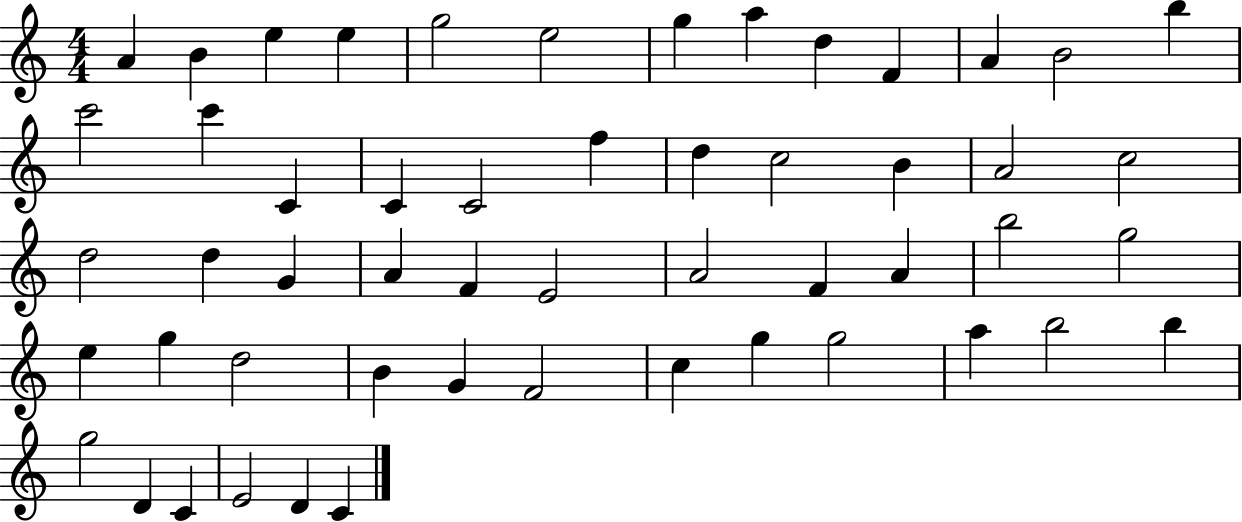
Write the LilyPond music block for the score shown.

{
  \clef treble
  \numericTimeSignature
  \time 4/4
  \key c \major
  a'4 b'4 e''4 e''4 | g''2 e''2 | g''4 a''4 d''4 f'4 | a'4 b'2 b''4 | \break c'''2 c'''4 c'4 | c'4 c'2 f''4 | d''4 c''2 b'4 | a'2 c''2 | \break d''2 d''4 g'4 | a'4 f'4 e'2 | a'2 f'4 a'4 | b''2 g''2 | \break e''4 g''4 d''2 | b'4 g'4 f'2 | c''4 g''4 g''2 | a''4 b''2 b''4 | \break g''2 d'4 c'4 | e'2 d'4 c'4 | \bar "|."
}